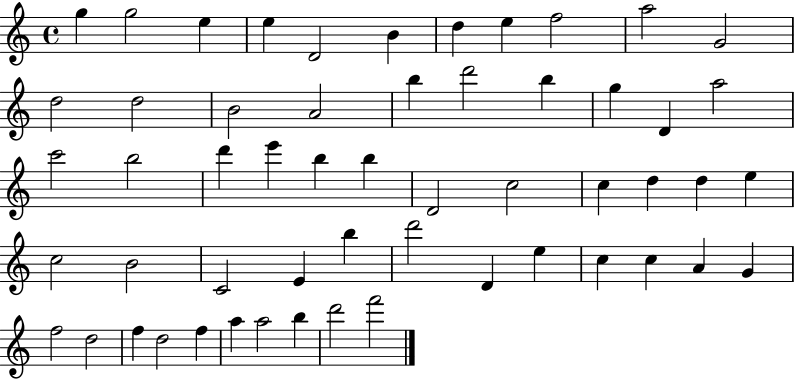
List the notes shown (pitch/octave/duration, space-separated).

G5/q G5/h E5/q E5/q D4/h B4/q D5/q E5/q F5/h A5/h G4/h D5/h D5/h B4/h A4/h B5/q D6/h B5/q G5/q D4/q A5/h C6/h B5/h D6/q E6/q B5/q B5/q D4/h C5/h C5/q D5/q D5/q E5/q C5/h B4/h C4/h E4/q B5/q D6/h D4/q E5/q C5/q C5/q A4/q G4/q F5/h D5/h F5/q D5/h F5/q A5/q A5/h B5/q D6/h F6/h